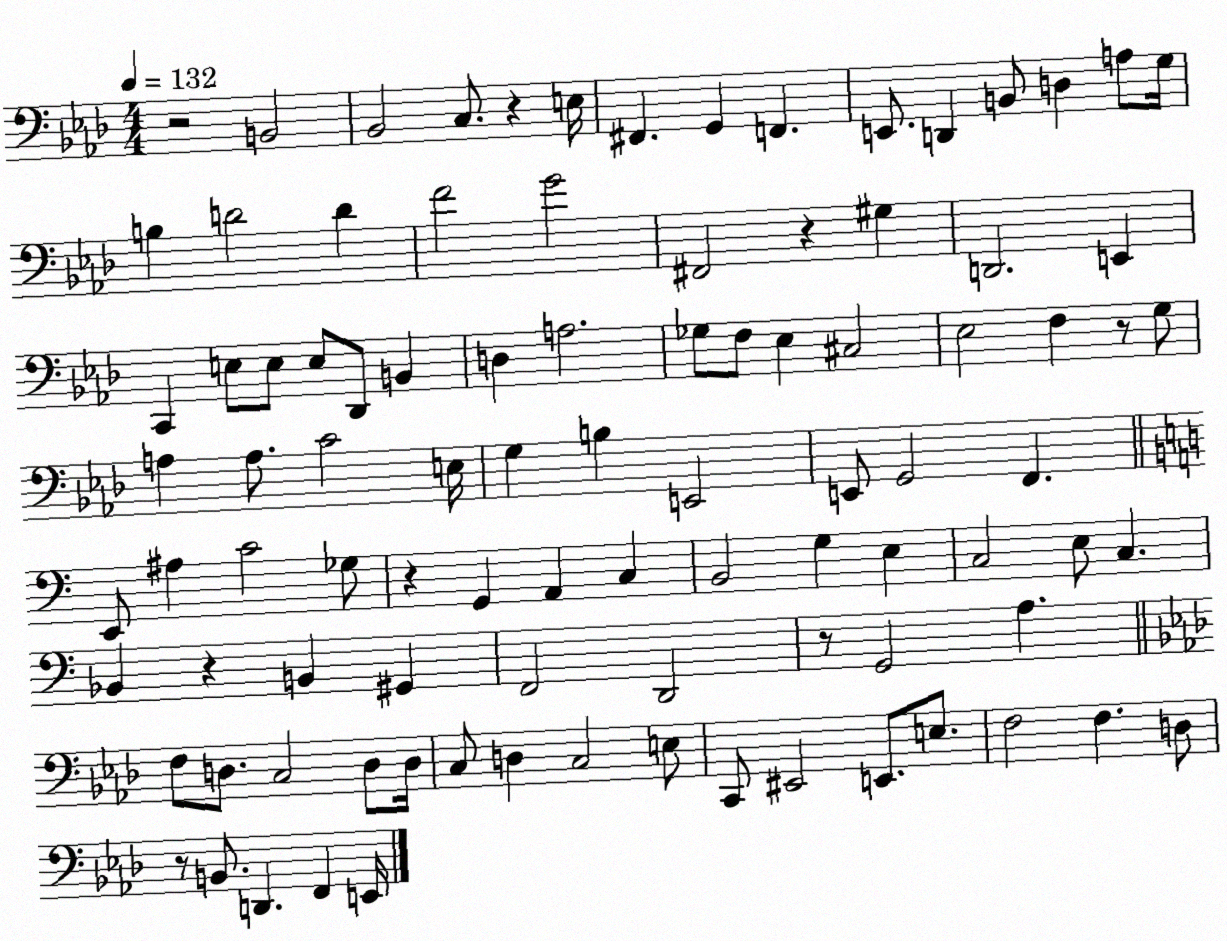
X:1
T:
M:4/4
L:1/8
Q:1/4=132
K:Ab clef=bass
z4 =B,,4 | B,,4 C,3/2 z2 =E,/2 | ^F,,3 G,,2 =F,,3 | =E,,3/2 =D,,2 =B,, =D,2 =A, G,/2 |
=B,2 =D4 =D2 | F4 G4 | ^F,,4 z2 ^G,2 | =D,,6 =E,,2 |
C,,2 =E, =E, =E, D,, =B,,2 | =D,2 =A,6 | _G, F, E,2 ^C,4 | E,4 F,2 z G, |
=A,2 =A,3/2 C4 =E,/2 | G,2 =B,2 =E,,4 | =E,, G,,4 F,,3 ||
K:C clef=bass
E,, ^A,2 C4 _G, | z2 G,,2 A,,2 C,2 | B,,4 G,2 E,2 | C,4 E, C,3 |
_B,,2 z2 =B,,2 ^G,,2 | F,,4 D,,4 | z G,,4 A,3 ||
K:Fm clef=bass
F, =D,3/2 C,4 =D, =D,/2 | C, =D,2 C,4 =E, | C,, ^E,,4 =E,,3/2 =E,3/2 | F,4 F,3 =D, |
z =B,,3/2 =D,,3 F,,2 =E,,/2 |]